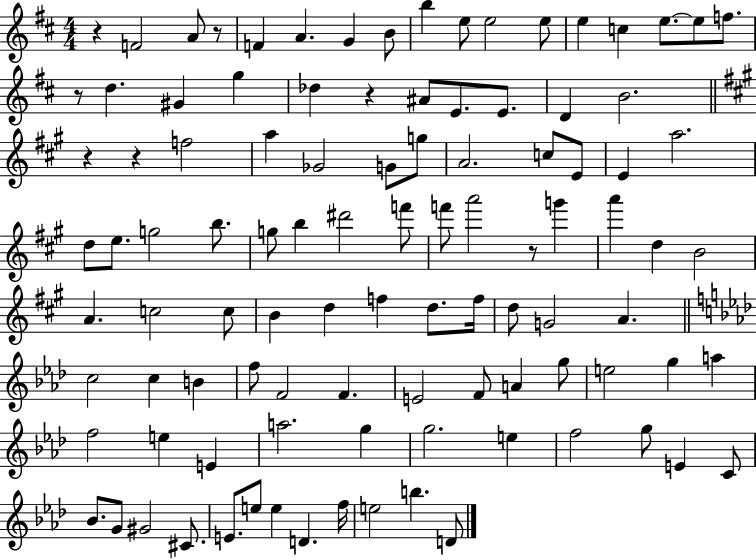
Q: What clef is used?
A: treble